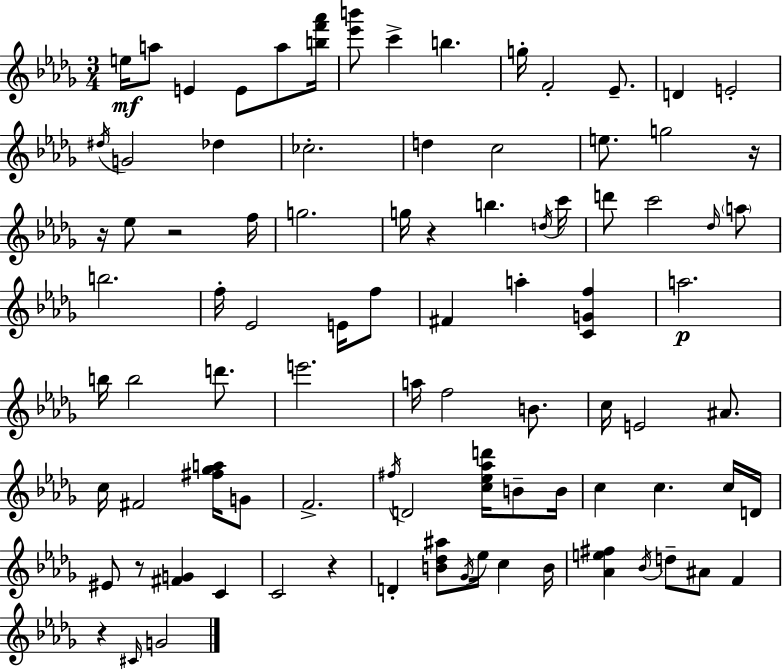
E5/s A5/e E4/q E4/e A5/e [B5,F6,Ab6]/s [Eb6,B6]/e C6/q B5/q. G5/s F4/h Eb4/e. D4/q E4/h {D#5/s} G4/h Db5/q Cb5/h. D5/q C5/h E5/e. G5/h R/s R/s Eb5/e R/h F5/s G5/h. G5/s R/q B5/q. {D5/s} C6/s D6/e C6/h {Db5/s} A5/e B5/h. F5/s Eb4/h E4/s F5/e F#4/q A5/q [C4,G4,F5]/q A5/h. B5/s B5/h D6/e. E6/h. A5/s F5/h B4/e. C5/s E4/h A#4/e. C5/s F#4/h [F#5,Gb5,A5]/s G4/e F4/h. {F#5/s} D4/h [C5,Eb5,Ab5,D6]/s B4/e B4/s C5/q C5/q. C5/s D4/s E#4/e R/e [F#4,G4]/q C4/q C4/h R/q D4/q [B4,Db5,A#5]/e {Gb4/s} Eb5/s C5/q B4/s [Ab4,E5,F#5]/q {Bb4/s} D5/e A#4/e F4/q R/q {C#4/s} G4/h